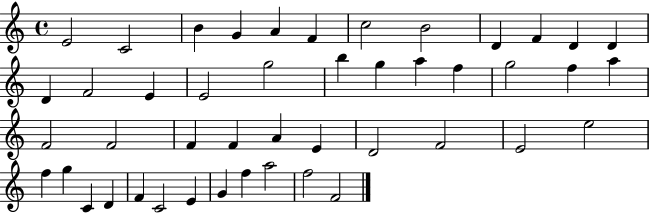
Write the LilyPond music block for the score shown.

{
  \clef treble
  \time 4/4
  \defaultTimeSignature
  \key c \major
  e'2 c'2 | b'4 g'4 a'4 f'4 | c''2 b'2 | d'4 f'4 d'4 d'4 | \break d'4 f'2 e'4 | e'2 g''2 | b''4 g''4 a''4 f''4 | g''2 f''4 a''4 | \break f'2 f'2 | f'4 f'4 a'4 e'4 | d'2 f'2 | e'2 e''2 | \break f''4 g''4 c'4 d'4 | f'4 c'2 e'4 | g'4 f''4 a''2 | f''2 f'2 | \break \bar "|."
}